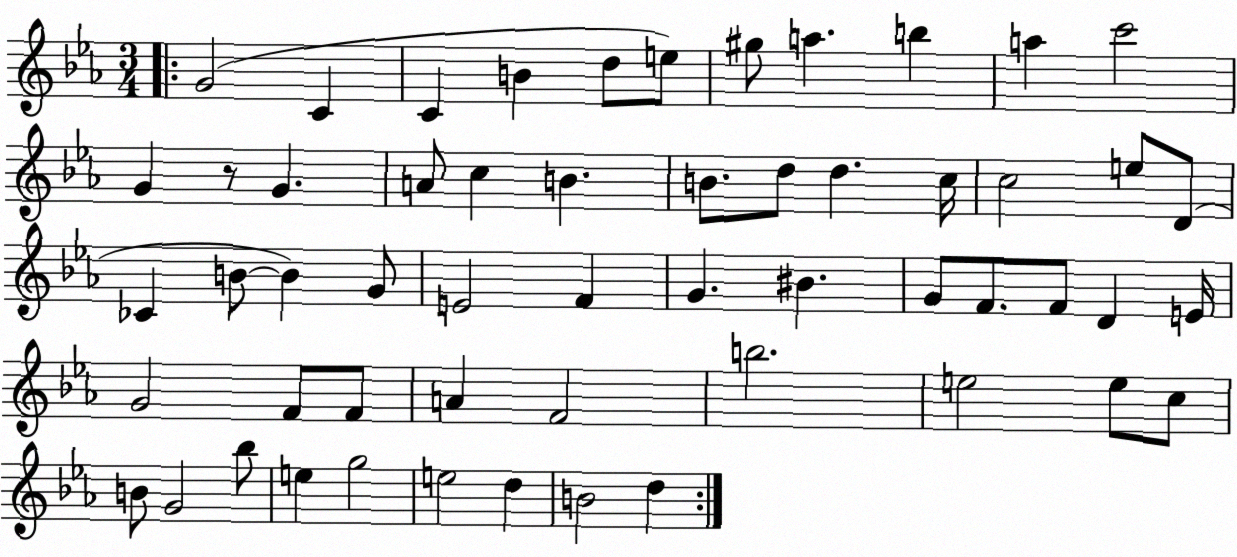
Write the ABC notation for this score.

X:1
T:
M:3/4
L:1/8
K:Eb
|: (G4 C2 | C2 =B2 d =e) | ^g =a3 =b2 | =a2 c'4 |
G2 z G3 | =A c2 =B3 | =B3/2 d d3 c/2 | c4 =e (D |
_C2 =B- =B2) G | =E4 F2 | G3 ^B3 | G F3/2 F D2 =E/2 |
G4 F F | =A2 F4 | =b6 | =e4 =e c |
=B G4 _b | =e2 g4 | =e4 d2 | =B4 d2 :|